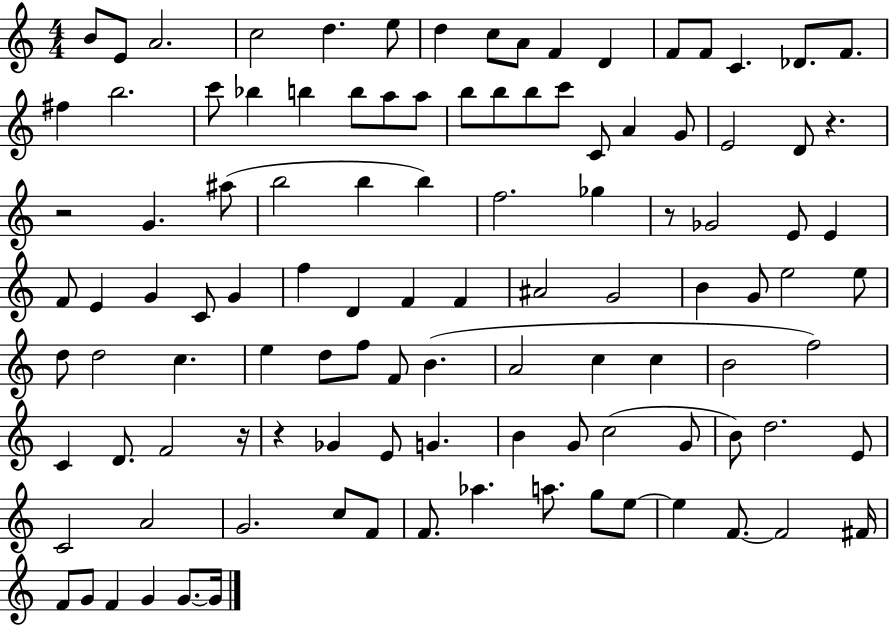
X:1
T:
M:4/4
L:1/8
K:C
B E A6 | c4 d3 e | d2 c A F2 D2 | F F C3 _D3/2 F3/2 |
^f2 b6 | c' _b2 =b2 =b a a | b b b c' C A2 G | E4 D z3 |
z4 G3 (^a | b4 b2 b2) | f6 _g2 | z _G4 E E2 |
F E2 G2 C G2 | f2 D2 F2 F2 | ^A4 G4 | B2 G e4 e |
d d4 c3 | e2 d f F (B3 | A4 c2 c2 | B4 f4) |
C2 D3/2 F4 z/2 | z2 _G2 E =G3 | B2 G (c4 G | B) d6 E |
C4 A4 | G6 c F | F3/2 _a3 =a3/2 g e- | e2 F3/2- F4 ^F/2 |
F G F2 G2 G3/2- G/2 |]